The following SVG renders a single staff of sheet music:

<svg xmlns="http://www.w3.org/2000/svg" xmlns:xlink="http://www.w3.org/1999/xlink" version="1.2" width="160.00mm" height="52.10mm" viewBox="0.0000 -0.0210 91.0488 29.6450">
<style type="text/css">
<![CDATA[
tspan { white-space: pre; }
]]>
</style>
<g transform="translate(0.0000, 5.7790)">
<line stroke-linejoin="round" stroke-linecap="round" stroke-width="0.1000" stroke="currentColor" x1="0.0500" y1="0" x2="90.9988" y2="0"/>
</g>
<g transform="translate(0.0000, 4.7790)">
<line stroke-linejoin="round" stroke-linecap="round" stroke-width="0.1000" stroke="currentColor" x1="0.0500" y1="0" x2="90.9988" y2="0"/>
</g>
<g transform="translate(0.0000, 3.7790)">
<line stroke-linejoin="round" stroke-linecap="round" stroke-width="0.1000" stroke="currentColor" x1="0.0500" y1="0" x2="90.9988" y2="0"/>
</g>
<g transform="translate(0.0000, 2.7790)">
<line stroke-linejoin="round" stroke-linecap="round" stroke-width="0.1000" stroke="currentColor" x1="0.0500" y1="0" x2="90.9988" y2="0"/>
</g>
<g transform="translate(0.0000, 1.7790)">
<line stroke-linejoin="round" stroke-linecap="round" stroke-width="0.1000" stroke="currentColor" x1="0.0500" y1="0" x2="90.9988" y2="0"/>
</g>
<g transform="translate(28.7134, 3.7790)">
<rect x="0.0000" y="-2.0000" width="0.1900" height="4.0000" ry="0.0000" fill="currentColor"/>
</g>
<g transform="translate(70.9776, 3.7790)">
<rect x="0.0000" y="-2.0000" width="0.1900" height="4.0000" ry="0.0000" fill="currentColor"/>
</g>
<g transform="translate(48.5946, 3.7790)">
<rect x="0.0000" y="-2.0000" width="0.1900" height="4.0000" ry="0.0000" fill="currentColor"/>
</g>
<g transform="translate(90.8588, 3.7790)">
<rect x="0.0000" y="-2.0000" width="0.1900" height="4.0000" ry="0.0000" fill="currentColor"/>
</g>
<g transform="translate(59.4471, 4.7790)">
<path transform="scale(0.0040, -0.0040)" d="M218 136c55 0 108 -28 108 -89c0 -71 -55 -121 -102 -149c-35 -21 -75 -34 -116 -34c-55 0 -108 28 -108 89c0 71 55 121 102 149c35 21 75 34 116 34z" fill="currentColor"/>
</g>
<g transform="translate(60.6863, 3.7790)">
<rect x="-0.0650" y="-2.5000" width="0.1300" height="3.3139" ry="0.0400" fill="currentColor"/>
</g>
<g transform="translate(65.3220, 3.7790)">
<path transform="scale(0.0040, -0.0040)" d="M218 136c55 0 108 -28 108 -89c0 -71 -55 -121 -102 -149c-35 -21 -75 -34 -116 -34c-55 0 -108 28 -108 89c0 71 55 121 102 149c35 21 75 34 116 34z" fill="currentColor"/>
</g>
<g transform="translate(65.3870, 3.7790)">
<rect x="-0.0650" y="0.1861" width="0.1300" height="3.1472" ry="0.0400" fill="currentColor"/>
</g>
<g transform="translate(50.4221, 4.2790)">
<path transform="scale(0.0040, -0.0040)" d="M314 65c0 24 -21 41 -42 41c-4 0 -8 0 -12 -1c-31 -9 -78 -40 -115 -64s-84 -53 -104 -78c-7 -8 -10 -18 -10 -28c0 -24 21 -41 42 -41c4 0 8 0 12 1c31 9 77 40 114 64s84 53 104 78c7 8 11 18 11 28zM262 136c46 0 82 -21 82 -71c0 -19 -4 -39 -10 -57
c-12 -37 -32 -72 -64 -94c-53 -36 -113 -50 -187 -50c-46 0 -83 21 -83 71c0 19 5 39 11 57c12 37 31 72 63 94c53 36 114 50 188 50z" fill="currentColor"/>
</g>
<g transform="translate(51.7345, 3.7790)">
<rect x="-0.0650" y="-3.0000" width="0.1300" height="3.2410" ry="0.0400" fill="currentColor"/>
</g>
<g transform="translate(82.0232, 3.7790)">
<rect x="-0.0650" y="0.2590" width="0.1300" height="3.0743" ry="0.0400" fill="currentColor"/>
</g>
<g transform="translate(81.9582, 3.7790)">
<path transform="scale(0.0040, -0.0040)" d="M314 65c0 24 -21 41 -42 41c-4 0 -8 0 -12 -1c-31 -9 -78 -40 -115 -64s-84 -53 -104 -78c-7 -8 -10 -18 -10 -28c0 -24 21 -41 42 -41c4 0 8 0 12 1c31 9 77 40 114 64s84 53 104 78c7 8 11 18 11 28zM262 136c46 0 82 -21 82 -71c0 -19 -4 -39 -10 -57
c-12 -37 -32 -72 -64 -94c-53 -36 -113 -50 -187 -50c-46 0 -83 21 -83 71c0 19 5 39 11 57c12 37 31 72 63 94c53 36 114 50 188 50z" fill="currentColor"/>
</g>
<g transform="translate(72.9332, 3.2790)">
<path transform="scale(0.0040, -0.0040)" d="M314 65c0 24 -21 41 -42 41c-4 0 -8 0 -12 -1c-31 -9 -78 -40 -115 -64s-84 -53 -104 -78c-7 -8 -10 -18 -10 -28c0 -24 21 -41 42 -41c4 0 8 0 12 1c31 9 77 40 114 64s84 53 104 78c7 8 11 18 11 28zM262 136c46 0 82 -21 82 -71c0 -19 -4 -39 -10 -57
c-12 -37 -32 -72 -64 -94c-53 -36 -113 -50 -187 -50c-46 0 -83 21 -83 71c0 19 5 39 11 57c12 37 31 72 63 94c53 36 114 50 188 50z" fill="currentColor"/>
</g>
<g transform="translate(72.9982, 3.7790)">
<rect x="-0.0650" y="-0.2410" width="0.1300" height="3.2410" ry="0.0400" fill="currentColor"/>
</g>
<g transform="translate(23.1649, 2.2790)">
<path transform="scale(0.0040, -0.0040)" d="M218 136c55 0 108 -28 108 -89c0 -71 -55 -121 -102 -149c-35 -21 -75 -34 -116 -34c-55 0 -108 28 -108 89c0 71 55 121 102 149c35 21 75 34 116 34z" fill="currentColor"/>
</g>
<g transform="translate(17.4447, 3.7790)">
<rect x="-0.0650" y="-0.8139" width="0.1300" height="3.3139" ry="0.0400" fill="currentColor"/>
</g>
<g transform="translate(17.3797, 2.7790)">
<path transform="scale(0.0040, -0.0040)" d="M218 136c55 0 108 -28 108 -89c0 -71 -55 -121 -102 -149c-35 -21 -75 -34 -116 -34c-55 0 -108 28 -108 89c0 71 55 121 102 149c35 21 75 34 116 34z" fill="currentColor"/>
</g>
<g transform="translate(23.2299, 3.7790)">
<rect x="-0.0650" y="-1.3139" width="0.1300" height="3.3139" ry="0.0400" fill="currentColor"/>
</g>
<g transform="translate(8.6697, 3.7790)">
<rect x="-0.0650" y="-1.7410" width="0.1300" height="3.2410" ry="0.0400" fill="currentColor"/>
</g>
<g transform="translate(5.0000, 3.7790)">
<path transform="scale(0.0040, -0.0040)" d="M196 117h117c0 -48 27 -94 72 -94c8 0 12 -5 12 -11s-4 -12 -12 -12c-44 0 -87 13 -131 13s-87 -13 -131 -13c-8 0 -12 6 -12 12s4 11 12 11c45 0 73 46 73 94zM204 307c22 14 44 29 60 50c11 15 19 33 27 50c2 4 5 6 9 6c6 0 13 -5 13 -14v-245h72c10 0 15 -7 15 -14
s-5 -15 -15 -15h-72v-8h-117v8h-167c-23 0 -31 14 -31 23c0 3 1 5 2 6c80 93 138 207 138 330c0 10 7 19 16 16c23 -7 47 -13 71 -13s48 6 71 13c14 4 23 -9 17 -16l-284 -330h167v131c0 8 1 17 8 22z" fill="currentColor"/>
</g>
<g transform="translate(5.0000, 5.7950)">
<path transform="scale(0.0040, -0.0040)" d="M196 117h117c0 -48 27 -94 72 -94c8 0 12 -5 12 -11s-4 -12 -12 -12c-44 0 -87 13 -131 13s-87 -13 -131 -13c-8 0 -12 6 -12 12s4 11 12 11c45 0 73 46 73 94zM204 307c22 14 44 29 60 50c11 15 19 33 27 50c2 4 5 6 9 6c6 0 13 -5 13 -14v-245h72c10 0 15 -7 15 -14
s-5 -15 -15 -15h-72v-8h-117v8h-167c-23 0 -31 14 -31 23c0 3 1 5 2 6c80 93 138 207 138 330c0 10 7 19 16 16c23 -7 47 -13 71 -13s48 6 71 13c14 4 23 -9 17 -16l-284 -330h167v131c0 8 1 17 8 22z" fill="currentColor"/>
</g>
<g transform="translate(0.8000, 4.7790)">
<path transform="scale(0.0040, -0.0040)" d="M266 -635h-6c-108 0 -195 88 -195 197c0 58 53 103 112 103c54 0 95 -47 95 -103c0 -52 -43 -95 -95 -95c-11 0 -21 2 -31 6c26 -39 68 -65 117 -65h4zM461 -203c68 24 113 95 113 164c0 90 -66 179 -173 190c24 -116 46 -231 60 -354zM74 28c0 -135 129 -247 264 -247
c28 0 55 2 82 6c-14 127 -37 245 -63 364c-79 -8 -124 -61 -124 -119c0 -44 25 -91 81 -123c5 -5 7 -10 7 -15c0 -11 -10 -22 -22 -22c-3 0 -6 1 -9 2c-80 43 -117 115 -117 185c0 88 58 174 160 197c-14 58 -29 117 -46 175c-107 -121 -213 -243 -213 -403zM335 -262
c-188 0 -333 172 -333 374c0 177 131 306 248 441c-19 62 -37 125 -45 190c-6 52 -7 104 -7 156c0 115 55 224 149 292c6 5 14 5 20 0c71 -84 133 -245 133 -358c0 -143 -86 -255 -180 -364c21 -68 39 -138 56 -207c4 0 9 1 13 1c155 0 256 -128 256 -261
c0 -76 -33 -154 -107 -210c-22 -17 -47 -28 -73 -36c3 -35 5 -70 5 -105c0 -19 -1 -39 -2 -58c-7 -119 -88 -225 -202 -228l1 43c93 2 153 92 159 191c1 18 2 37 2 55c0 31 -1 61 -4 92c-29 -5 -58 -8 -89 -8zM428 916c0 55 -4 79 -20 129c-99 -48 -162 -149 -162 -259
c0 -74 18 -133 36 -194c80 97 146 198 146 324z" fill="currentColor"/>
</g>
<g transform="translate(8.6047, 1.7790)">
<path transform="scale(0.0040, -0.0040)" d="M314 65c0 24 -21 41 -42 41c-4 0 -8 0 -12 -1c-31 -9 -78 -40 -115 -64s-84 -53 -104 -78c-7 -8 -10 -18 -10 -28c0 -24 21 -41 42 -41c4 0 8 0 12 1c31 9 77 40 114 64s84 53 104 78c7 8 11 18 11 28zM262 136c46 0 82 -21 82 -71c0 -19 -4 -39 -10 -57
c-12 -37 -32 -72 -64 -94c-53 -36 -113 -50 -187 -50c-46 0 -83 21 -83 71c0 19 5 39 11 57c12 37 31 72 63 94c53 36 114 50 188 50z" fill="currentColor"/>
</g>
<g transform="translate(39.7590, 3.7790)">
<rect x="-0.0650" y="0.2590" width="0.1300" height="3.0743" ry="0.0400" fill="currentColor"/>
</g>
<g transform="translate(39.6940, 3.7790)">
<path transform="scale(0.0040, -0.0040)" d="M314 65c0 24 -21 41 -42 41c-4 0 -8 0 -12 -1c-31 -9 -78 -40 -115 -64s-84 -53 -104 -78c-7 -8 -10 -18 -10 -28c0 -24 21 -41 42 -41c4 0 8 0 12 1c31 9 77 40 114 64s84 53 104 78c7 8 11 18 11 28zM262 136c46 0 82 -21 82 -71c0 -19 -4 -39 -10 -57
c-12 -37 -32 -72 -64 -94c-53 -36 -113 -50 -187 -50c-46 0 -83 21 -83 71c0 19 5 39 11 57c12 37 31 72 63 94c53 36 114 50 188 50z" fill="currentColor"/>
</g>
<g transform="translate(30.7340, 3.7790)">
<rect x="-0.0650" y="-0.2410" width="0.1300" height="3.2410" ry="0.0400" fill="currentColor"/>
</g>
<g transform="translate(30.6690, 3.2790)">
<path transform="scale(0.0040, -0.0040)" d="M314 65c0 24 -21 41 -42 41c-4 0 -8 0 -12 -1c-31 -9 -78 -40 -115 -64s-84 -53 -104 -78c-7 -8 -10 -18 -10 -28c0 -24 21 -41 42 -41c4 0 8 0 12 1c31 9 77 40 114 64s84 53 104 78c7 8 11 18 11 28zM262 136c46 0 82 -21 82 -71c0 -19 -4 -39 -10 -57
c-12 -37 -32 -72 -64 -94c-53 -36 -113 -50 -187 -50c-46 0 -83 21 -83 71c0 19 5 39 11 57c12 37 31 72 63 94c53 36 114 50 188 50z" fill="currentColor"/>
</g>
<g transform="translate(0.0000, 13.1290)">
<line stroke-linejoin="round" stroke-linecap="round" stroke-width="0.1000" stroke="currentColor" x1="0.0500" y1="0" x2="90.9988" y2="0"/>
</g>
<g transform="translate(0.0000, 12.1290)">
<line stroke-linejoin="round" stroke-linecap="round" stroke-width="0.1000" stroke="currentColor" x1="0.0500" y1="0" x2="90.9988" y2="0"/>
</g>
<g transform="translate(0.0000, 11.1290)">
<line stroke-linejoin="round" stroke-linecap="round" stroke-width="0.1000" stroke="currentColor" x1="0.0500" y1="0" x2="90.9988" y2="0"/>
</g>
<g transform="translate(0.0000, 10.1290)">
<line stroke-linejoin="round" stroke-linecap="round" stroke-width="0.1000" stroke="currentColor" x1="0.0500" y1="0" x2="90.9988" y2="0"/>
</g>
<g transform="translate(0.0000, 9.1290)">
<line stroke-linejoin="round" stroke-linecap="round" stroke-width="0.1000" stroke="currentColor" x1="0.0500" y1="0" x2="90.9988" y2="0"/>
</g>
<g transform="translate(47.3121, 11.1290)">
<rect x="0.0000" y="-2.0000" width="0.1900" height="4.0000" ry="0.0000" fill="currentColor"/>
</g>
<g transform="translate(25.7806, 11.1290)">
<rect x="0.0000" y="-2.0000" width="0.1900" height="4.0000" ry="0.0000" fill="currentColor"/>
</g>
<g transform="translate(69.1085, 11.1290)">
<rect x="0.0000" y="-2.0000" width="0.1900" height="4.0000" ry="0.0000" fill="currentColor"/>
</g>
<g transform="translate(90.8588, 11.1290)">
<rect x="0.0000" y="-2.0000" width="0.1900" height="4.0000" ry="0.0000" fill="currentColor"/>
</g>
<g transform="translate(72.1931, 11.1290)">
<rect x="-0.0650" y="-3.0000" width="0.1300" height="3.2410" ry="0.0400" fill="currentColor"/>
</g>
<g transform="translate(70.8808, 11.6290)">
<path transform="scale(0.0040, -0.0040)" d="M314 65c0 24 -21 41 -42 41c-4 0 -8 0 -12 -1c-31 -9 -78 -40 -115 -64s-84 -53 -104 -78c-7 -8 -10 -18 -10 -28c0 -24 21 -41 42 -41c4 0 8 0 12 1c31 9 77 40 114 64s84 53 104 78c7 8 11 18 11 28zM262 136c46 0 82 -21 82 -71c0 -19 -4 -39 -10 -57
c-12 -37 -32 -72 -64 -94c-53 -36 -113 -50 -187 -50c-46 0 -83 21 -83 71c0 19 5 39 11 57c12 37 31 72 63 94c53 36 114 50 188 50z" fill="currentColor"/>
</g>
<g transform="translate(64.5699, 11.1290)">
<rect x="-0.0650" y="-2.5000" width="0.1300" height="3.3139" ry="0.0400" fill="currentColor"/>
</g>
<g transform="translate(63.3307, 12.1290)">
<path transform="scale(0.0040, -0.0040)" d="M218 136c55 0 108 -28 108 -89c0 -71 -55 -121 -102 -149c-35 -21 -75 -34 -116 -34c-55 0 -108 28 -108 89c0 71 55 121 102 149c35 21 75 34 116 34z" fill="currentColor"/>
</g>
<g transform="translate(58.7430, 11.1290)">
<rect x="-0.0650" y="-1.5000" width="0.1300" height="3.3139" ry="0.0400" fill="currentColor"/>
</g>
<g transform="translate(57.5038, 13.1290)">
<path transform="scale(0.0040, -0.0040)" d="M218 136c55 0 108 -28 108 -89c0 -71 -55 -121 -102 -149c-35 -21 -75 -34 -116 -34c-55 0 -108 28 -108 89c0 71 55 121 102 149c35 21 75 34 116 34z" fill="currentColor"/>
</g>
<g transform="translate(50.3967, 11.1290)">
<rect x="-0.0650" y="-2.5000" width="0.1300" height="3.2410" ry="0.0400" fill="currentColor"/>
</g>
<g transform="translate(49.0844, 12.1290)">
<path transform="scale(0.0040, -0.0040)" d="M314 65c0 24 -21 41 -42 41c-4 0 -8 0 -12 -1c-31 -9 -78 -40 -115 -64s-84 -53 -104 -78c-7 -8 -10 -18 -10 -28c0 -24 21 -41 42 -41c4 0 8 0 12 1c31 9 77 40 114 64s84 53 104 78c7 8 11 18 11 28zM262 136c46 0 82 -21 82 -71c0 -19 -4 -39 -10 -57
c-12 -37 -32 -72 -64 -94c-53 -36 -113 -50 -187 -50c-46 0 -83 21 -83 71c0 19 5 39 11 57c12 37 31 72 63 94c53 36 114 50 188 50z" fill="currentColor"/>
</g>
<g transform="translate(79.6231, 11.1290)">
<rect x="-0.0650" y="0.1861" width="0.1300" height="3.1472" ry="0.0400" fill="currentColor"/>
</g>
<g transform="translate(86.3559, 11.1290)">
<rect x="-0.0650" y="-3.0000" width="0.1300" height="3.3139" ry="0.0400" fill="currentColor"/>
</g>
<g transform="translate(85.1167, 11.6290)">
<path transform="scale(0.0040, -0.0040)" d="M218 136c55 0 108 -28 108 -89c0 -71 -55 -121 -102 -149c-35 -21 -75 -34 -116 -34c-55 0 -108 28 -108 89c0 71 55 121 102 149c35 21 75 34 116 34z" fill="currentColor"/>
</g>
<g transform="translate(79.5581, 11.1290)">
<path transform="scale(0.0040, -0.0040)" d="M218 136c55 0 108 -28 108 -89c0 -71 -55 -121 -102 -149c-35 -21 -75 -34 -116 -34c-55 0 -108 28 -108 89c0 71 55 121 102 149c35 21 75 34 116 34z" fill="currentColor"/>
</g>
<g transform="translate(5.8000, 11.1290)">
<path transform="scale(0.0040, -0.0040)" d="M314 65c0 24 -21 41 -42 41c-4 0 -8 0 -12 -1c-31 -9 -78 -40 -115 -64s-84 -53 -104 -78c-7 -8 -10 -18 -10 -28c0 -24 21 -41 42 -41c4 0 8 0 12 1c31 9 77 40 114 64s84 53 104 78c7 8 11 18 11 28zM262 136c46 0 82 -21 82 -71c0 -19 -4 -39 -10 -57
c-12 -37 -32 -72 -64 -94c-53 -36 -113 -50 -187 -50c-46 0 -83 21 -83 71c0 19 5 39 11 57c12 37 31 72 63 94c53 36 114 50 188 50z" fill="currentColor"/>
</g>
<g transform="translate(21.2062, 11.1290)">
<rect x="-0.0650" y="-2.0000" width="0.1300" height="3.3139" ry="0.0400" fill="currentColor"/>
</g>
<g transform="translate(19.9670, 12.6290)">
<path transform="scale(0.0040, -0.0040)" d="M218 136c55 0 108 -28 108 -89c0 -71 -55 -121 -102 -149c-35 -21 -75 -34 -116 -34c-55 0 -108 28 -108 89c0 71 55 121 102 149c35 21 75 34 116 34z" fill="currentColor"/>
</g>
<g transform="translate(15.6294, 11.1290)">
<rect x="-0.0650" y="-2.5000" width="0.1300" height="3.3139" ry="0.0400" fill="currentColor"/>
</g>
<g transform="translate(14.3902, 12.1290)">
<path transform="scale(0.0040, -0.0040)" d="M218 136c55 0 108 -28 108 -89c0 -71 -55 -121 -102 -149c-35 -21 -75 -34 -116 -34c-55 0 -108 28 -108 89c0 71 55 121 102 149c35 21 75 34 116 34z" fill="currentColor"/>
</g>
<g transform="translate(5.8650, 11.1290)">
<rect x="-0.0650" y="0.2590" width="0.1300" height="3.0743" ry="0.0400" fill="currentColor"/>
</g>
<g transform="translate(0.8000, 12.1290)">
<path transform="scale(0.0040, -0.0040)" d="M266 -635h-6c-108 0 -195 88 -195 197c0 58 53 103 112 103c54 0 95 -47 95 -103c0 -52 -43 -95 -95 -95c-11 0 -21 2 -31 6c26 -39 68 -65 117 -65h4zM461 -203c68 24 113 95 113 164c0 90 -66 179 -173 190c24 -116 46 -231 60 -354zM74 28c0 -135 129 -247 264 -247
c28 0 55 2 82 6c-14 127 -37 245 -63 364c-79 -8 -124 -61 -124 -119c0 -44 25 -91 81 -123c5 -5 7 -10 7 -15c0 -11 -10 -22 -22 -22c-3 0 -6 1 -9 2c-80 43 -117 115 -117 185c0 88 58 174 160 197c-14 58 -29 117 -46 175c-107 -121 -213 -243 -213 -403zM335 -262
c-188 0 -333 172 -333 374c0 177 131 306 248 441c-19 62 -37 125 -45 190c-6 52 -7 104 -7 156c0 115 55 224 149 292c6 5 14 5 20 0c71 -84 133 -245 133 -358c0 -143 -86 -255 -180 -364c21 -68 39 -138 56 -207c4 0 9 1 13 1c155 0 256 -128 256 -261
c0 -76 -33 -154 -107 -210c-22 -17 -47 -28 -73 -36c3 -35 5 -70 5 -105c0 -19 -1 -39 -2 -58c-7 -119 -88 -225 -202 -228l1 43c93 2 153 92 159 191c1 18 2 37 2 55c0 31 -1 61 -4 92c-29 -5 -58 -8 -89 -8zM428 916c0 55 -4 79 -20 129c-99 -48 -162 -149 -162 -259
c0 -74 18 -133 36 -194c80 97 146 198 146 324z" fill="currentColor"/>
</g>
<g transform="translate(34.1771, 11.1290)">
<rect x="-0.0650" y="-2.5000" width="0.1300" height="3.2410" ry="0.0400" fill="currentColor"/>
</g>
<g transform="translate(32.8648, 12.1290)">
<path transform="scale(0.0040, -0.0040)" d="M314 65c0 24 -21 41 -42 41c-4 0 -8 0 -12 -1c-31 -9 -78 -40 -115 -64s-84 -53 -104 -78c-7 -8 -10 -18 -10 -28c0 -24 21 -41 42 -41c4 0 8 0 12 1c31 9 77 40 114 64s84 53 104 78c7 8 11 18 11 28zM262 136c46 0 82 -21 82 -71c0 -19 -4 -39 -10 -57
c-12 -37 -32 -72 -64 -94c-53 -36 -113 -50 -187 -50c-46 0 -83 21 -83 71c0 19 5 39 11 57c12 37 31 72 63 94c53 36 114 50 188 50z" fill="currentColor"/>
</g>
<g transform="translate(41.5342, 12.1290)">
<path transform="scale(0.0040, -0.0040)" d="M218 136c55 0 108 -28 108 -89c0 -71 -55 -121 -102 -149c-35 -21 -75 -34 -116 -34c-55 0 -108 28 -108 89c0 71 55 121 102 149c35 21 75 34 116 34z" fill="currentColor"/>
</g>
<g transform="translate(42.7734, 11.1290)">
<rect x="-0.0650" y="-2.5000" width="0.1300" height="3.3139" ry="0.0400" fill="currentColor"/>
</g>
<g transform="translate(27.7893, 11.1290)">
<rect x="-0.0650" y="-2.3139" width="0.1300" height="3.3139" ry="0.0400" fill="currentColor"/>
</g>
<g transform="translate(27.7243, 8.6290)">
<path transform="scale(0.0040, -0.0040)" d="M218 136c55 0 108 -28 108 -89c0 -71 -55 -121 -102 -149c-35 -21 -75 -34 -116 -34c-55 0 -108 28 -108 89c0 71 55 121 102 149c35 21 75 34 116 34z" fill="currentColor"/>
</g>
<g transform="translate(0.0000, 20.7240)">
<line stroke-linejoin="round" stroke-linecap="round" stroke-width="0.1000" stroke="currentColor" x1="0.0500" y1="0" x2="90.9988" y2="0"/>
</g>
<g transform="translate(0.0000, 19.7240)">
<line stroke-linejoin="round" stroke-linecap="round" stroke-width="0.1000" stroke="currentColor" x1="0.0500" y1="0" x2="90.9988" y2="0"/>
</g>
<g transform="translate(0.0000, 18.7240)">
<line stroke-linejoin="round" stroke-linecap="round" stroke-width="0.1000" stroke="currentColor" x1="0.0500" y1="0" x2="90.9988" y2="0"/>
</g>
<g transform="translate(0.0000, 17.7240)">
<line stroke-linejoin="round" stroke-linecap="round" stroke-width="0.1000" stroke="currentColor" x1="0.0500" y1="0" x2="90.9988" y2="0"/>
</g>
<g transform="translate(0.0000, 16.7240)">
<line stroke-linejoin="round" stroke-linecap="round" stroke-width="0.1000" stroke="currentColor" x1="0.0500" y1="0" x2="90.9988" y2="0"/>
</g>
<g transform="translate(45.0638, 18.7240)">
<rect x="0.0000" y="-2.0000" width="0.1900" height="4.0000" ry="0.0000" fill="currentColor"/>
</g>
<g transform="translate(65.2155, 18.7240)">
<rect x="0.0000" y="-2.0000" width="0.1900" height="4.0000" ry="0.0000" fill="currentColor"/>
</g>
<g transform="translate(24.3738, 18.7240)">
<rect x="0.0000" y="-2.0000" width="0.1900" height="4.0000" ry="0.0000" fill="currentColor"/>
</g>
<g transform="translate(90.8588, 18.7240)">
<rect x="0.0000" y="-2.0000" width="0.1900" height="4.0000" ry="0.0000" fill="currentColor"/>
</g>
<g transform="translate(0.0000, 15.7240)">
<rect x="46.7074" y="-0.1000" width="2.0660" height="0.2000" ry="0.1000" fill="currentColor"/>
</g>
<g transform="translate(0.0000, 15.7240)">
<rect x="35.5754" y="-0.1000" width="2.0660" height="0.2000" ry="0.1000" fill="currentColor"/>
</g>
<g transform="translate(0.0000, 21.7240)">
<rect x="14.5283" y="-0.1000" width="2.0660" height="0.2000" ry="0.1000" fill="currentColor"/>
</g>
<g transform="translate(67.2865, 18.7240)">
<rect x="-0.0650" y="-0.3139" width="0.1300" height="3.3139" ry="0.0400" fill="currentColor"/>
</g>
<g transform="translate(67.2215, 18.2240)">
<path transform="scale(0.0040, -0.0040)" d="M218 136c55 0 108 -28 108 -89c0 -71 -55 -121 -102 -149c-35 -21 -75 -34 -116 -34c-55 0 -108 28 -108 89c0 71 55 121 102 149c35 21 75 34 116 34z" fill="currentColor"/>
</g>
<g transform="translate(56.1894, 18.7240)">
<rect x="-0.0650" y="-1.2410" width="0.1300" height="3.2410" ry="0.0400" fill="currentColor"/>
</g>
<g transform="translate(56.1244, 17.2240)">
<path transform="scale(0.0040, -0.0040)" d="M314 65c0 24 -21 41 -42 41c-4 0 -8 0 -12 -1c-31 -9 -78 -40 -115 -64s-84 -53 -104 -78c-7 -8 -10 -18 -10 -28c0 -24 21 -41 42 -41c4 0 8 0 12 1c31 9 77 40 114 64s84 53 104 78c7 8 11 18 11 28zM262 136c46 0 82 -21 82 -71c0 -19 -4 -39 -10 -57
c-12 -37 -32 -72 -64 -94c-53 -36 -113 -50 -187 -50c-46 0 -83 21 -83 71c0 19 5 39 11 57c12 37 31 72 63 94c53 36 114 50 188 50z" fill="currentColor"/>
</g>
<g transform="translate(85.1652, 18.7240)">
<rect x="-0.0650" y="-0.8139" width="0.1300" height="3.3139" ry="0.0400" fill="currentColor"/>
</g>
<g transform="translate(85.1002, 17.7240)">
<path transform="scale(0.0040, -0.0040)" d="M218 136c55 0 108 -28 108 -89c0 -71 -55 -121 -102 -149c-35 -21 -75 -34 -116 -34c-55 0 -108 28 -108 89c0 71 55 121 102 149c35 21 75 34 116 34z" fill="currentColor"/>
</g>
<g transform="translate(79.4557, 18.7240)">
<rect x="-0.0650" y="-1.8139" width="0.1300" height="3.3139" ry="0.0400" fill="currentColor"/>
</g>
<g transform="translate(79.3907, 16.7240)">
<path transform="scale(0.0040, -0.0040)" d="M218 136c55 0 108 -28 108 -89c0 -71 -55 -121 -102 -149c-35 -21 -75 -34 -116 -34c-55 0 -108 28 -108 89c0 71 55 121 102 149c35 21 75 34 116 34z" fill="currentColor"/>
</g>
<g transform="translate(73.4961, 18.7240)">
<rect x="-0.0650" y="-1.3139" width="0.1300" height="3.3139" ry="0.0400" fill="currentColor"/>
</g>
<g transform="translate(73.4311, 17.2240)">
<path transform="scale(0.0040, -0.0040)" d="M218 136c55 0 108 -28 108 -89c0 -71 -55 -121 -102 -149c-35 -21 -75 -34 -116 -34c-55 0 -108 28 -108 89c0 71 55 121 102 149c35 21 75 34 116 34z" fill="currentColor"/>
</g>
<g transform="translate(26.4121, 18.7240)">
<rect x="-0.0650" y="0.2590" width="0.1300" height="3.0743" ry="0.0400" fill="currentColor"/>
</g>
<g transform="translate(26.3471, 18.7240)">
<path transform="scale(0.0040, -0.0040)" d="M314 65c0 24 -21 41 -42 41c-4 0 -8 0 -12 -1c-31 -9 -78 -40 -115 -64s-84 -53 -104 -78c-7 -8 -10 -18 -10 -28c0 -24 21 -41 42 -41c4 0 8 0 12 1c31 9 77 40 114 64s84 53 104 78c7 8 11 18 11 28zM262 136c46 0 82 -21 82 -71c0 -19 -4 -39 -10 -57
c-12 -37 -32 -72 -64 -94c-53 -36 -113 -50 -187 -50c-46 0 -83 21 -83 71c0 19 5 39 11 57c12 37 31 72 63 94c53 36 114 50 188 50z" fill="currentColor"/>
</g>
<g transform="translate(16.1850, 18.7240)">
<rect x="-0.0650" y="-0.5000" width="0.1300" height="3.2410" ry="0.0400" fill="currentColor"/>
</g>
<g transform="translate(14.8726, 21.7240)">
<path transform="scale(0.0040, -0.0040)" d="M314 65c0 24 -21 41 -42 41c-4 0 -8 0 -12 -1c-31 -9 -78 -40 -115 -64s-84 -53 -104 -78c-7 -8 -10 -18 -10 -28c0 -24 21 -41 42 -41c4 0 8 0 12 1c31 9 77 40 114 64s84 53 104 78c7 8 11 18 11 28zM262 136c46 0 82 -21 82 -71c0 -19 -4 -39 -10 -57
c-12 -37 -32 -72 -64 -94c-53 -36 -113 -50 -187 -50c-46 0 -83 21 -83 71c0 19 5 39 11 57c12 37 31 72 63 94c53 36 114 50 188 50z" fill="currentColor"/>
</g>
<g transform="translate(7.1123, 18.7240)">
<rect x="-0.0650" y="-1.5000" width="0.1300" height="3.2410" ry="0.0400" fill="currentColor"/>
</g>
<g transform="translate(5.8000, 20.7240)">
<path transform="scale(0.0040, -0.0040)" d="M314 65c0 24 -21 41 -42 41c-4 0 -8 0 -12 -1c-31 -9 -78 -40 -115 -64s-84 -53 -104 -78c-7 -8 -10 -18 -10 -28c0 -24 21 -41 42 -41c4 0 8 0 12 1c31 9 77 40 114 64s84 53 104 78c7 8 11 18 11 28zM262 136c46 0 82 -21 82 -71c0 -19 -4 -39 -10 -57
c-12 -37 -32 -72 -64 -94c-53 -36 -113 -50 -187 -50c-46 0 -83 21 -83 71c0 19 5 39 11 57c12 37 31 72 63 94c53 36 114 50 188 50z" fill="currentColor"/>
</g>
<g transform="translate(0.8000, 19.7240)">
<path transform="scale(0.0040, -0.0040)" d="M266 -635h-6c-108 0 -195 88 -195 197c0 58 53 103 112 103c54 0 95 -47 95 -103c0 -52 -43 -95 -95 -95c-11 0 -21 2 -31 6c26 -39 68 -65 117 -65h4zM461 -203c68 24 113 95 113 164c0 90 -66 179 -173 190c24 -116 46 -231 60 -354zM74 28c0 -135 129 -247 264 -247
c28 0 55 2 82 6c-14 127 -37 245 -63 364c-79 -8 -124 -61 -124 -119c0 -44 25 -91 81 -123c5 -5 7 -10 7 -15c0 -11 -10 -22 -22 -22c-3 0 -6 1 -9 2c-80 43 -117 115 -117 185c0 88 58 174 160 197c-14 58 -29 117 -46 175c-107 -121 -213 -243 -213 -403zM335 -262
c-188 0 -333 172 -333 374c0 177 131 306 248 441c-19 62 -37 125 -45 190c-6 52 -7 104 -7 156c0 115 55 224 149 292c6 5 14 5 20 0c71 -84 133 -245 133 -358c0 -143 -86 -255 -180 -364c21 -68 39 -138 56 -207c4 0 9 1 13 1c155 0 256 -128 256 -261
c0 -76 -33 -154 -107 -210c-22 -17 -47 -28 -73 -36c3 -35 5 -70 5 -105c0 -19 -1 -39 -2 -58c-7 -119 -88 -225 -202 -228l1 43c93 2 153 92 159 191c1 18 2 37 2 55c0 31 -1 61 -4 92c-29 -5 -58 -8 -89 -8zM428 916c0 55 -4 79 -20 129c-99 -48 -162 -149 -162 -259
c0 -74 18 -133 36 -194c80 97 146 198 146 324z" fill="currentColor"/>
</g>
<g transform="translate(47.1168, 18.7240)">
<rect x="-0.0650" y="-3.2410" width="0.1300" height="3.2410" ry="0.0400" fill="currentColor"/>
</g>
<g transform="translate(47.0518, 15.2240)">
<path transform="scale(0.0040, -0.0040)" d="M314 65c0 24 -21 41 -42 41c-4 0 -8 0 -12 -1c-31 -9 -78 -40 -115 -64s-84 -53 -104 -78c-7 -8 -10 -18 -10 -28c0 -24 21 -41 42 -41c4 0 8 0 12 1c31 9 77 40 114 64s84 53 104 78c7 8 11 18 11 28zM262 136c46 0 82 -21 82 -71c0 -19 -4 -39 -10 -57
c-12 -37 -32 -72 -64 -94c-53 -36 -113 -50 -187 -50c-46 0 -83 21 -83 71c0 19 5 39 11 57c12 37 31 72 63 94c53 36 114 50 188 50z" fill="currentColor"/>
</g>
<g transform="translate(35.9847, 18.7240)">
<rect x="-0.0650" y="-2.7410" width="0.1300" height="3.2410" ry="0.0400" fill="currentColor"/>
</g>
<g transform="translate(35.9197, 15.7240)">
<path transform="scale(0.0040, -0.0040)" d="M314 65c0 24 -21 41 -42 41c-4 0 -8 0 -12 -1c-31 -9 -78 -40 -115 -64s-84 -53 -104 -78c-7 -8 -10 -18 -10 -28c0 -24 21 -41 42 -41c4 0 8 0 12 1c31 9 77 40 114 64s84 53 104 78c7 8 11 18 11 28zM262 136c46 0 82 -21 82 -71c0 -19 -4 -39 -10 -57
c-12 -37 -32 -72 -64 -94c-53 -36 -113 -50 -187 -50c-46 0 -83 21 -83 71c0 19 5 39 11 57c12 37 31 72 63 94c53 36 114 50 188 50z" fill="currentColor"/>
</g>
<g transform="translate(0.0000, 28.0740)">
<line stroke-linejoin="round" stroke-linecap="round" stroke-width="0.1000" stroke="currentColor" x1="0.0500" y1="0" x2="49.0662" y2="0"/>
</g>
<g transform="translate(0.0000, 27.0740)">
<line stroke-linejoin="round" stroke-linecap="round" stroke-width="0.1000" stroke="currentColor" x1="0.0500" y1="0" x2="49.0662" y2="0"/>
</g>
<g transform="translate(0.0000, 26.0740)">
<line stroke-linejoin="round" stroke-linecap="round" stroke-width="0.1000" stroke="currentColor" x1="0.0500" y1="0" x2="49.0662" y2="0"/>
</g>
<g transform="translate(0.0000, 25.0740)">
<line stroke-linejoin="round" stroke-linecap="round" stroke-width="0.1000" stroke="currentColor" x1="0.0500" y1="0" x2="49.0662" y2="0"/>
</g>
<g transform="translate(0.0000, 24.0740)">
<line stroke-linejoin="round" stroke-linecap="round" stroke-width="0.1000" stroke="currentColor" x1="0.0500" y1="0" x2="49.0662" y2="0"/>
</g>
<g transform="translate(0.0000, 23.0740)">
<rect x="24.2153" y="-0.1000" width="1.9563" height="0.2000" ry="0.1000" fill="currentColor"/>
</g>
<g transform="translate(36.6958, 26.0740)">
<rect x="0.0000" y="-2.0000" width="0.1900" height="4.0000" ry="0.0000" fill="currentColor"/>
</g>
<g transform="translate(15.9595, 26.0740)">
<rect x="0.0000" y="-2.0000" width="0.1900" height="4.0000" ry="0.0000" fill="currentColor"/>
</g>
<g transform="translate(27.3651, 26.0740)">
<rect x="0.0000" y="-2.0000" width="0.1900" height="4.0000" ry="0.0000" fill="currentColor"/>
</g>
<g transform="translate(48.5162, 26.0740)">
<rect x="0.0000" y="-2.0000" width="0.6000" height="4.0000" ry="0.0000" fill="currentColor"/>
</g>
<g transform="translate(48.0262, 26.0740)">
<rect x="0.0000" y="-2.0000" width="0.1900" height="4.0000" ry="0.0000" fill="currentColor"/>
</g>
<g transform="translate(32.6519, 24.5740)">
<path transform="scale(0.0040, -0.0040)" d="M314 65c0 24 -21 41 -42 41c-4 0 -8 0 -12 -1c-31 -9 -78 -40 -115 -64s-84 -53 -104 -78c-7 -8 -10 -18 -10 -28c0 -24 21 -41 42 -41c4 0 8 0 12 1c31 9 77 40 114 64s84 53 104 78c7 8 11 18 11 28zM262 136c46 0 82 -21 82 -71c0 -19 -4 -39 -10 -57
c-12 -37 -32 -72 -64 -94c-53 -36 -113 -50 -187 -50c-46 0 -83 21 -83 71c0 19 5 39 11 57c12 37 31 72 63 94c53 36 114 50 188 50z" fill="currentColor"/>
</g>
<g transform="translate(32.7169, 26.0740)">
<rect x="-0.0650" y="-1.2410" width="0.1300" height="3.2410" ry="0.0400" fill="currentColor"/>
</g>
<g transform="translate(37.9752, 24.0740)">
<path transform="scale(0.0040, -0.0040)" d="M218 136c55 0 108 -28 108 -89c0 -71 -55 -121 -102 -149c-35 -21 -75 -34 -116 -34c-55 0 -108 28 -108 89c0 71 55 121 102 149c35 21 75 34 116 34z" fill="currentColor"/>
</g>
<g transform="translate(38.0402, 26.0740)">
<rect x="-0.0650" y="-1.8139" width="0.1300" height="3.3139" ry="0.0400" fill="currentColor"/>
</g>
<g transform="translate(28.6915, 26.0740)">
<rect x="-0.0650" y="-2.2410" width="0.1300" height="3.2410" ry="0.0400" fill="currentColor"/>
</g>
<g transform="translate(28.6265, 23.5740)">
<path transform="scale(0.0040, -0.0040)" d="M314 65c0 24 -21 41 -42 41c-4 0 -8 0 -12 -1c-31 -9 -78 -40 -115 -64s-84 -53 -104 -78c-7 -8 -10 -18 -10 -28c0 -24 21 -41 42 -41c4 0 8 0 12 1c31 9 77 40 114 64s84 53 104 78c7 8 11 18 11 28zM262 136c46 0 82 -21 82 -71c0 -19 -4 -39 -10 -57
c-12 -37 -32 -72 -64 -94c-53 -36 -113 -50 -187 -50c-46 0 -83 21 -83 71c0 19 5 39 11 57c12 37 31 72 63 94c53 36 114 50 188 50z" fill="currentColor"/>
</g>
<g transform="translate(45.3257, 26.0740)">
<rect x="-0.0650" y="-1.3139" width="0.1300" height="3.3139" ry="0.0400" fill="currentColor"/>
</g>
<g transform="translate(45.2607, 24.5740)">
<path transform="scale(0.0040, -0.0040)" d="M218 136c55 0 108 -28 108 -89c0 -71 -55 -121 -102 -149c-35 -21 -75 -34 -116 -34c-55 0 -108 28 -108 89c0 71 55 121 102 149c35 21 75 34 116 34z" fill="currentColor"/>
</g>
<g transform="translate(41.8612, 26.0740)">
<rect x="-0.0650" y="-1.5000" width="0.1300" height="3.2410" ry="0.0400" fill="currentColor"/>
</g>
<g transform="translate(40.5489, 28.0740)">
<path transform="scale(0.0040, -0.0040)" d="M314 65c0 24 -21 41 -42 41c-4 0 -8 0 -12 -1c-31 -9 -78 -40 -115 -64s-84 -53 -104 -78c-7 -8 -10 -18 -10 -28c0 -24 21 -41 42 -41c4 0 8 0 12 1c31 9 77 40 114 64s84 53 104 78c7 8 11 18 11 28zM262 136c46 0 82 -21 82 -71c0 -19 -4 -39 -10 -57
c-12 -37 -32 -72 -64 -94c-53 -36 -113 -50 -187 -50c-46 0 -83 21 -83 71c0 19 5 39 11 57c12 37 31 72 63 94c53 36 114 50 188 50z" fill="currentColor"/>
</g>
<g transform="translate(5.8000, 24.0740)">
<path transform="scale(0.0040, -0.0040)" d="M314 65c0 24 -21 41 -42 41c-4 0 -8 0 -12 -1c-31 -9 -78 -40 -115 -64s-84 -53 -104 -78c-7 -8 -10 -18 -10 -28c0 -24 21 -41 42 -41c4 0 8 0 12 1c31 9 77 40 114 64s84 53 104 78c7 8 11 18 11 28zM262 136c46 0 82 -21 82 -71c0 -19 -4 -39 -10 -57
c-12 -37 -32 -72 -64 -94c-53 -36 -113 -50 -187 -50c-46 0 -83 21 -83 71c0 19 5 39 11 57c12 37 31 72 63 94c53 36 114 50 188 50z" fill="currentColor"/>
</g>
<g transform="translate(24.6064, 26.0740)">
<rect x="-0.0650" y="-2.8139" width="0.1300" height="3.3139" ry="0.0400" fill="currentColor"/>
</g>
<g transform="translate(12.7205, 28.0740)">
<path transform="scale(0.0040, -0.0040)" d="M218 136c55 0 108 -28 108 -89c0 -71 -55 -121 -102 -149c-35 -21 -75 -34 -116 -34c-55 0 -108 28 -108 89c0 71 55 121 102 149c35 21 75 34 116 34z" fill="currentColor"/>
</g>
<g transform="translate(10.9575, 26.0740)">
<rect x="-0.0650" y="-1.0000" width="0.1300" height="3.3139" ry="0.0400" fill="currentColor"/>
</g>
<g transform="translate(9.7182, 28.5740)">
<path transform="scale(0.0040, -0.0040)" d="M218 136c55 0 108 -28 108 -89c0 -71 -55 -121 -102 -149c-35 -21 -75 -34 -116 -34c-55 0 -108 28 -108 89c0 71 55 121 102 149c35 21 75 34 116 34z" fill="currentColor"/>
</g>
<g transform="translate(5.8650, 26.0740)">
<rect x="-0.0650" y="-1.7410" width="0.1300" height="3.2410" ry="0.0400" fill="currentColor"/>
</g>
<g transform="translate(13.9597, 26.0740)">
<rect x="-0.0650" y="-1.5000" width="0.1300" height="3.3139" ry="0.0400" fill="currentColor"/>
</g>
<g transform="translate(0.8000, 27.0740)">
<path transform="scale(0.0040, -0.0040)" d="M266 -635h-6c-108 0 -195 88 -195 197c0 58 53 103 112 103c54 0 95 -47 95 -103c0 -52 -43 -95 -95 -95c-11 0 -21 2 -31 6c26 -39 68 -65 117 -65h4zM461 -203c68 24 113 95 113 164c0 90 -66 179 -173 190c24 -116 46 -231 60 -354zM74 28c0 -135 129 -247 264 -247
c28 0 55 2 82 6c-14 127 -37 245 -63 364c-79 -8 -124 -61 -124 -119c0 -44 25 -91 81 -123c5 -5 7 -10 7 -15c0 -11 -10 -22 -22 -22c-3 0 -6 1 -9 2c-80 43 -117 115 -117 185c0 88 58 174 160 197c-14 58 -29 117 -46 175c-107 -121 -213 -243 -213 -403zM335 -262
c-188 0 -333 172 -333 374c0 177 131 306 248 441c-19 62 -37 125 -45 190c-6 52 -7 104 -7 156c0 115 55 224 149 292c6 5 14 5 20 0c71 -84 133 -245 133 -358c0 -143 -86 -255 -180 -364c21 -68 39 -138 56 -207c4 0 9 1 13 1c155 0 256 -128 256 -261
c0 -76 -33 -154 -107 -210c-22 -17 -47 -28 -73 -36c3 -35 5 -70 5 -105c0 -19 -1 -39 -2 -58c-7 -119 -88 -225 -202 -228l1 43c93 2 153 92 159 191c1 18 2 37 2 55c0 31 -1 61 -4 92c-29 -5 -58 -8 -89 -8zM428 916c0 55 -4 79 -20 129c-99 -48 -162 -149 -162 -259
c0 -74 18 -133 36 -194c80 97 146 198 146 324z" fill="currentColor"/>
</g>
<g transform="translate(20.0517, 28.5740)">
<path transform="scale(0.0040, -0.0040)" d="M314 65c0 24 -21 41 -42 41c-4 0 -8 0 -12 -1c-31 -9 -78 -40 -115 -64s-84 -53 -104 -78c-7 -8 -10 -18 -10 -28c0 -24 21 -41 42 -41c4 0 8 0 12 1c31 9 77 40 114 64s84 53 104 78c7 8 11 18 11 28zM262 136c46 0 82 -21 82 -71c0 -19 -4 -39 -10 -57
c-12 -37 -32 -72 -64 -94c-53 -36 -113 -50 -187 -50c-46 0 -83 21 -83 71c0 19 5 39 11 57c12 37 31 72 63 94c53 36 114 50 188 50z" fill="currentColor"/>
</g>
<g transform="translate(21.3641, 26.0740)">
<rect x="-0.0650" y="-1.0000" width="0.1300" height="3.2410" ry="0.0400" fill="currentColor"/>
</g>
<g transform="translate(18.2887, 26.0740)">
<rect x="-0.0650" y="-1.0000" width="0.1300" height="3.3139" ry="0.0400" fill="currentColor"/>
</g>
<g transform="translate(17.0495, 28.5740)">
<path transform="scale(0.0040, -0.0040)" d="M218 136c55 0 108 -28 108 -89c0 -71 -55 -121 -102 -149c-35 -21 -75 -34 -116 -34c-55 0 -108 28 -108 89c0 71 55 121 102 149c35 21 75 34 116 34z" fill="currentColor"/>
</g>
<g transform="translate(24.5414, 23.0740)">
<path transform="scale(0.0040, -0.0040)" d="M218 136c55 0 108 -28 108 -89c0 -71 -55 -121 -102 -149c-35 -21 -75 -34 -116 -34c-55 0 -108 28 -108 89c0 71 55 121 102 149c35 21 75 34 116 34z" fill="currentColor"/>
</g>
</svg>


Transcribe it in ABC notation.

X:1
T:
M:4/4
L:1/8
K:C
f4 d2 e2 | c4 B4 | A4 G2 B2 | c4 B4 |
B4 G2 F2 | g2 G4 G2 | G4 E2 G2 | A4 B2 A2 |
E4 C4 | B4 a4 | b4 e4 | c2 e2 f2 d2 |
f4 D2 E2 | D2 D4 a2 | g4 e4 | f2 E4 e2 |]